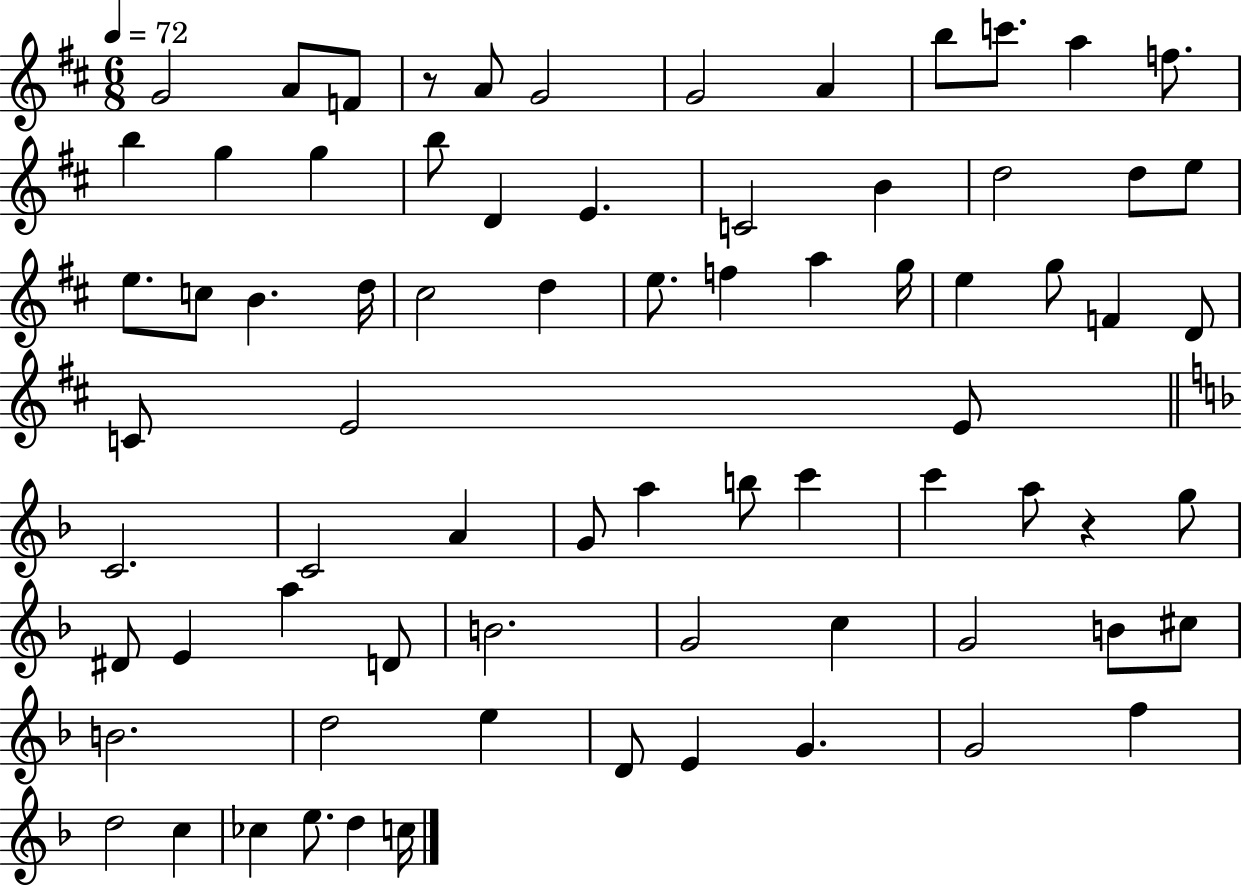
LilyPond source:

{
  \clef treble
  \numericTimeSignature
  \time 6/8
  \key d \major
  \tempo 4 = 72
  g'2 a'8 f'8 | r8 a'8 g'2 | g'2 a'4 | b''8 c'''8. a''4 f''8. | \break b''4 g''4 g''4 | b''8 d'4 e'4. | c'2 b'4 | d''2 d''8 e''8 | \break e''8. c''8 b'4. d''16 | cis''2 d''4 | e''8. f''4 a''4 g''16 | e''4 g''8 f'4 d'8 | \break c'8 e'2 e'8 | \bar "||" \break \key f \major c'2. | c'2 a'4 | g'8 a''4 b''8 c'''4 | c'''4 a''8 r4 g''8 | \break dis'8 e'4 a''4 d'8 | b'2. | g'2 c''4 | g'2 b'8 cis''8 | \break b'2. | d''2 e''4 | d'8 e'4 g'4. | g'2 f''4 | \break d''2 c''4 | ces''4 e''8. d''4 c''16 | \bar "|."
}